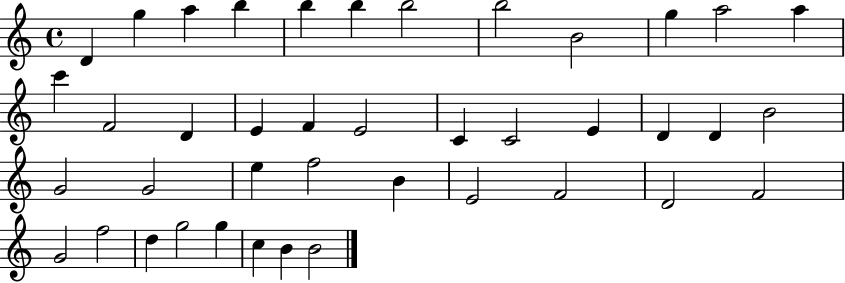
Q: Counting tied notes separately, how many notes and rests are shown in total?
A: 41